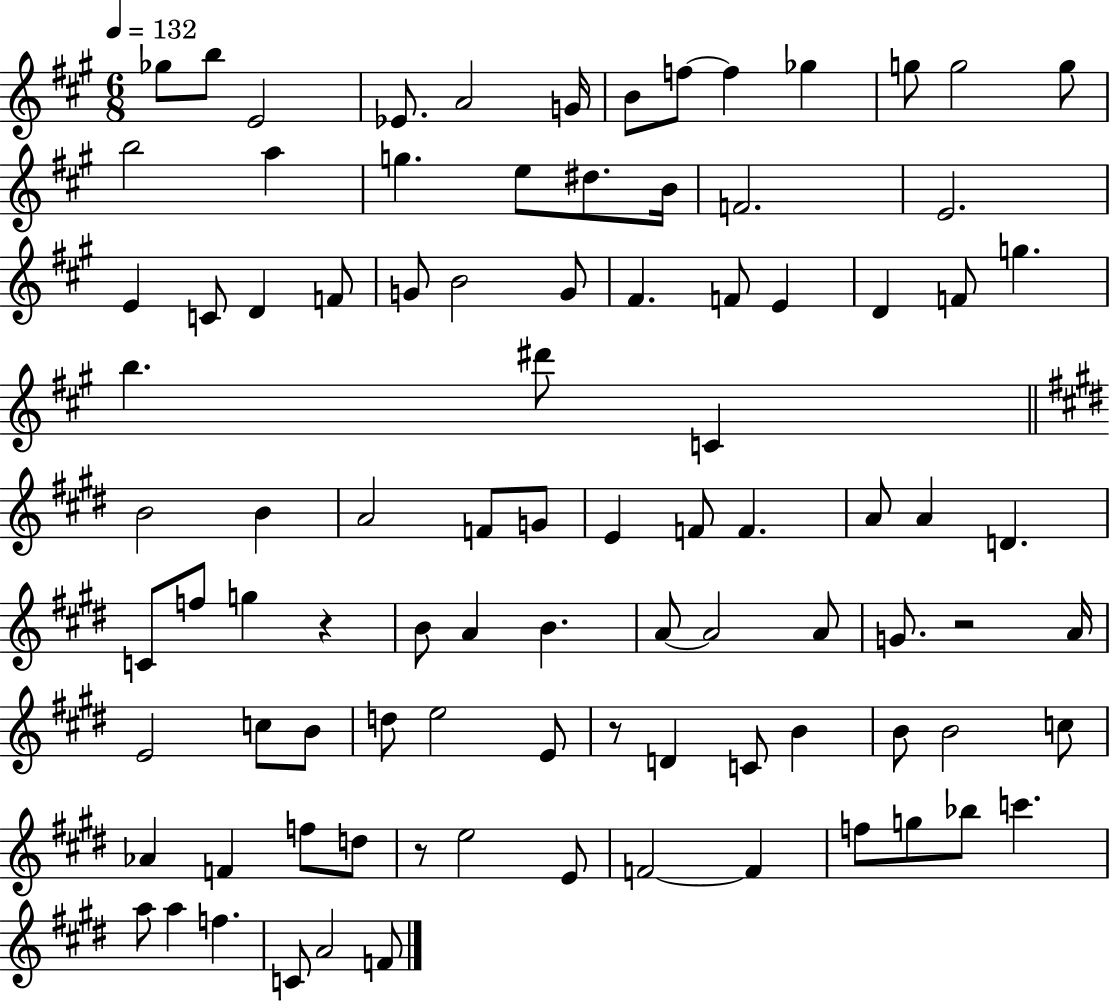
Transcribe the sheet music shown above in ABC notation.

X:1
T:
M:6/8
L:1/8
Q:1/4=132
K:A
_g b E4 | _E3/2 A4 =G/2 | B =f- =f2 _g2 | =g =g4 =g |
b4 a2 | =g3 e ^d3/2 B/2 | =F6 | E6 |
E2 =C D2 =F | =G B4 =G | F3 =F E2 | D2 =F =g3 |
b3 ^d' =C2 ||
K:E
B4 B2 | A4 =F =G | E2 =F =F3 | A A2 =D3 |
=C =f =g2 z2 | B A2 B3 | A- A4 A | =G3/2 z4 A/2 |
E4 =c B | =d e4 E | z =D2 =C B2 | B B4 =c |
_A2 =F2 =f =d | z e4 E | =F4- =F2 | =f =g _b =c'3 |
a a2 =f3 | =C A4 =F |]